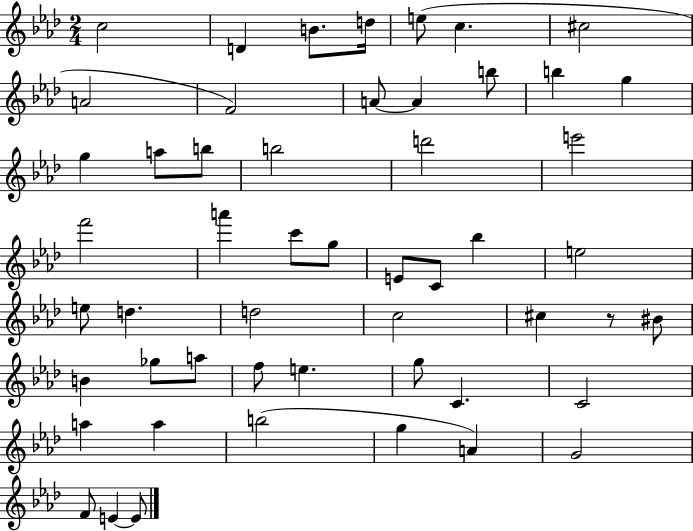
X:1
T:
M:2/4
L:1/8
K:Ab
c4 | =D2 =B3/2 =d/2 | (=e c3 | ^c4 |
=A4 | F4) | =A- =A2 =b | =b2 g2 |
g2 =a =b | =b4 | =d'4 | =e'4 |
f'4 | =a'2 c' g | =E C b2 | =e4 |
=e =d3 | =d4 | c4 | ^c2 z ^B |
=B2 _g =a | f =e3 | g C3 | C4 |
=a2 =a2 | (=b4 | g2 =A2) | G4 |
F =E2- =E |]